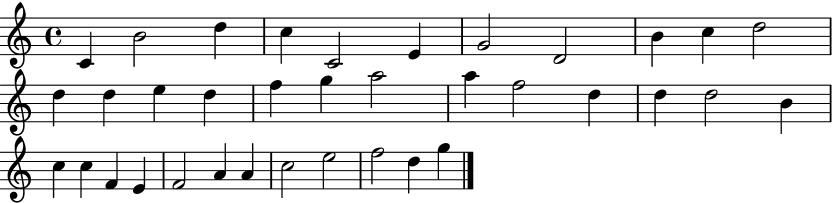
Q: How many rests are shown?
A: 0